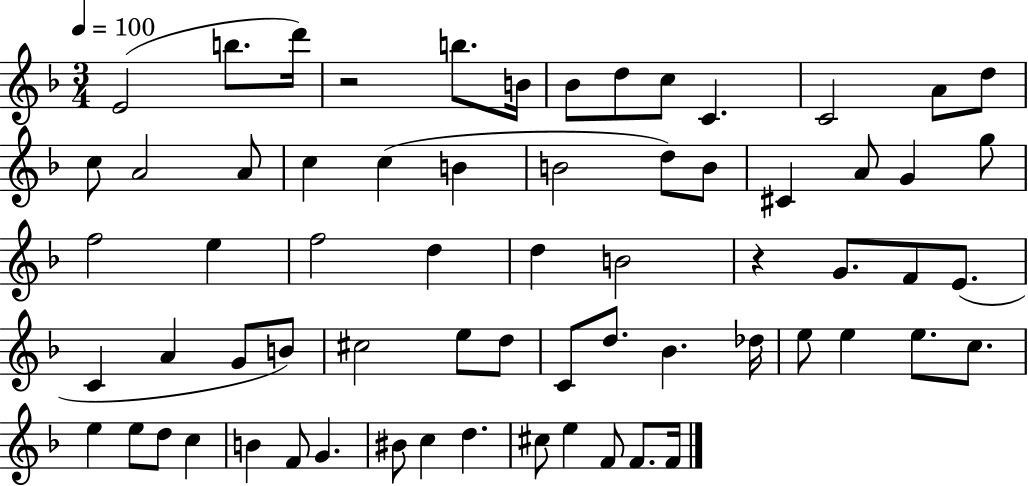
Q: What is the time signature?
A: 3/4